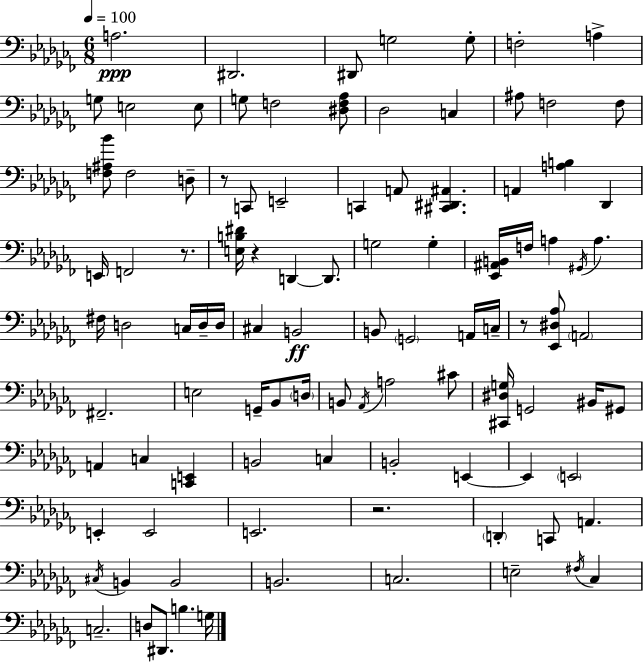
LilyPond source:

{
  \clef bass
  \numericTimeSignature
  \time 6/8
  \key aes \minor
  \tempo 4 = 100
  a2.\ppp | dis,2. | dis,8 g2 g8-. | f2-. a4-> | \break g8 e2 e8 | g8 f2 <dis f aes>8 | des2 c4 | ais8 f2 f8 | \break <f ais bes'>8 f2 d8-- | r8 c,8 e,2-- | c,4 a,8 <cis, dis, ais,>4. | a,4 <a b>4 des,4 | \break e,16 f,2 r8. | <e b dis'>16 r4 d,4~ d,8. | g2 g4-. | <ees, ais, b,>16 f16 a4 \acciaccatura { gis,16 } a4. | \break fis16 d2 c16 d16-- d16 | cis4 b,2\ff | b,8 \parenthesize g,2 a,16 c16-- | r8 <ees, dis aes>8 \parenthesize a,2 | \break fis,2.-- | e2 g,16-- bes,8 \parenthesize d16 | b,8 \acciaccatura { aes,16 } a2 cis'8 | <cis, dis g>16 g,2 bis,16 gis,8 | \break a,4 c4 <c, e,>4 | b,2 c4 | b,2-. e,4~ | e,4 \parenthesize e,2 | \break e,4-. e,2 | e,2. | r2. | \parenthesize d,4-. c,8 a,4. | \break \acciaccatura { cis16 } b,4 b,2 | b,2. | c2. | e2-- \acciaccatura { fis16 } ces4 | \break c2.-- | d8 dis,8. b4. g16 | \bar "|."
}